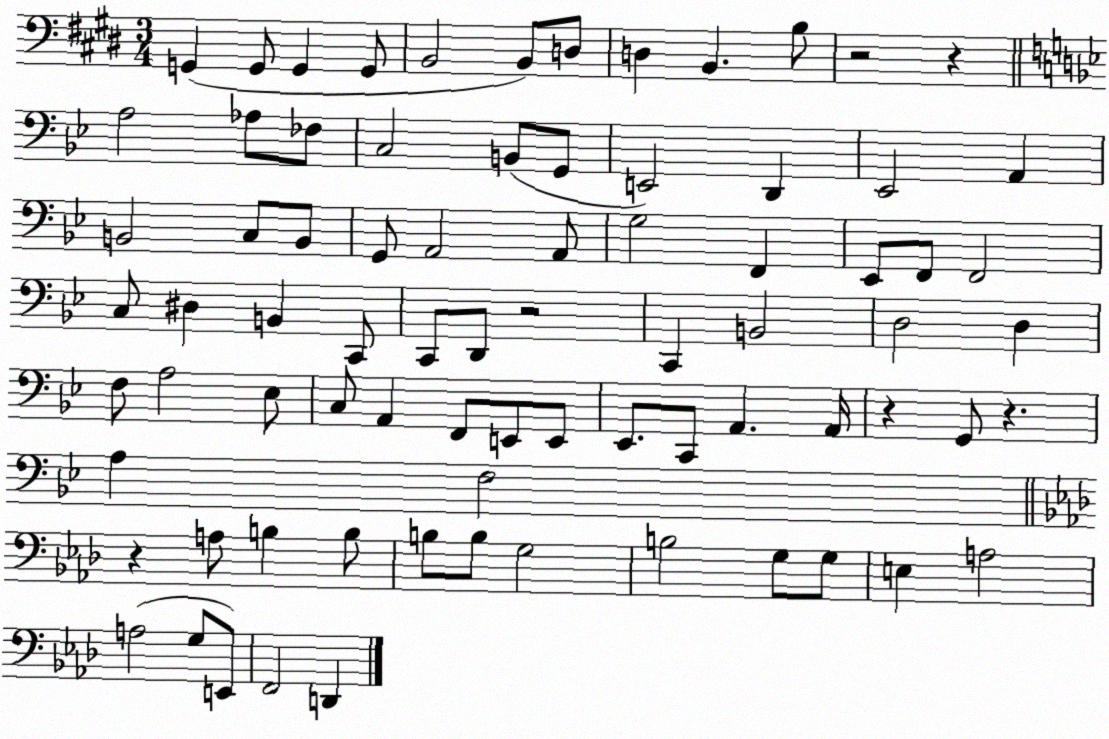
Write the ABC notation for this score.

X:1
T:
M:3/4
L:1/8
K:E clef=bass
(=G,,2 =G,, =G,,2 =G,, | B,,4 B,,) =D, | =D,2 B,,3 B, | z4 z2 ||
K:Bb clef=bass
A,4 _A, _F, | C,4 (=B,, G,, | =E,,4) D,,2 | E,,4 A,,2 |
=B,,4 C, =B,, | G,, A,,4 A,, | G,4 F,,2 | E,, F,, F,,4 |
C, ^D,2 =B,,2 C,, | C,, D,, z4 | C,,2 =B,,4 | D,4 D,2 |
F, A,4 E, | C, A,,2 F,, =E,, =E,, | E,,3/2 C,, A,,3 A,,/2 | z2 G,, z3 |
A,2 F,4 ||
K:Fm clef=bass
z2 =A, =B,2 =B, | =B, =B, G,4 | =B,4 G, G, | =E,2 =A,4 |
(=A,4 G, =E,,) | F,,4 =D,,2 |]